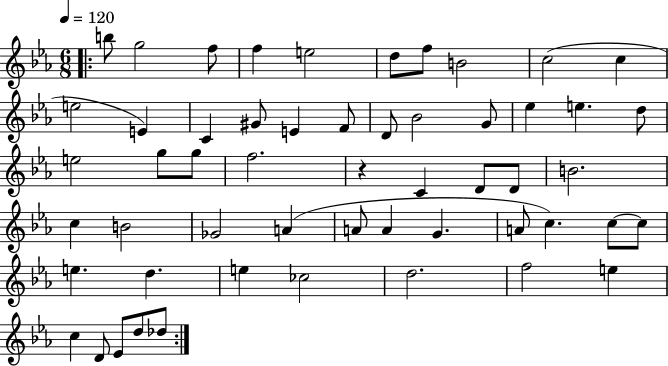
{
  \clef treble
  \numericTimeSignature
  \time 6/8
  \key ees \major
  \tempo 4 = 120
  \repeat volta 2 { \bar ".|:" b''8 g''2 f''8 | f''4 e''2 | d''8 f''8 b'2 | c''2( c''4 | \break e''2 e'4) | c'4 gis'8 e'4 f'8 | d'8 bes'2 g'8 | ees''4 e''4. d''8 | \break e''2 g''8 g''8 | f''2. | r4 c'4 d'8 d'8 | b'2. | \break c''4 b'2 | ges'2 a'4( | a'8 a'4 g'4. | a'8 c''4.) c''8~ c''8 | \break e''4. d''4. | e''4 ces''2 | d''2. | f''2 e''4 | \break c''4 d'8 ees'8 d''8 des''8 | }
}